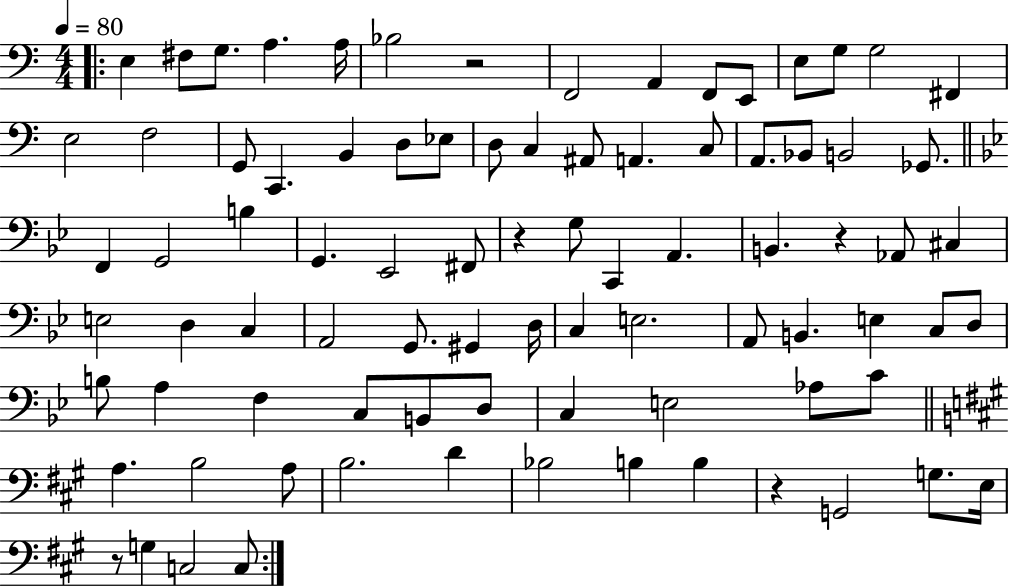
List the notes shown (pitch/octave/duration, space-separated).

E3/q F#3/e G3/e. A3/q. A3/s Bb3/h R/h F2/h A2/q F2/e E2/e E3/e G3/e G3/h F#2/q E3/h F3/h G2/e C2/q. B2/q D3/e Eb3/e D3/e C3/q A#2/e A2/q. C3/e A2/e. Bb2/e B2/h Gb2/e. F2/q G2/h B3/q G2/q. Eb2/h F#2/e R/q G3/e C2/q A2/q. B2/q. R/q Ab2/e C#3/q E3/h D3/q C3/q A2/h G2/e. G#2/q D3/s C3/q E3/h. A2/e B2/q. E3/q C3/e D3/e B3/e A3/q F3/q C3/e B2/e D3/e C3/q E3/h Ab3/e C4/e A3/q. B3/h A3/e B3/h. D4/q Bb3/h B3/q B3/q R/q G2/h G3/e. E3/s R/e G3/q C3/h C3/e